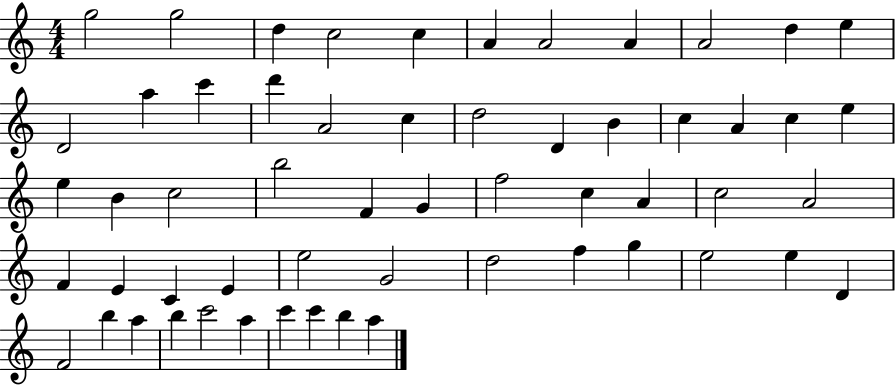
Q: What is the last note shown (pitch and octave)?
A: A5